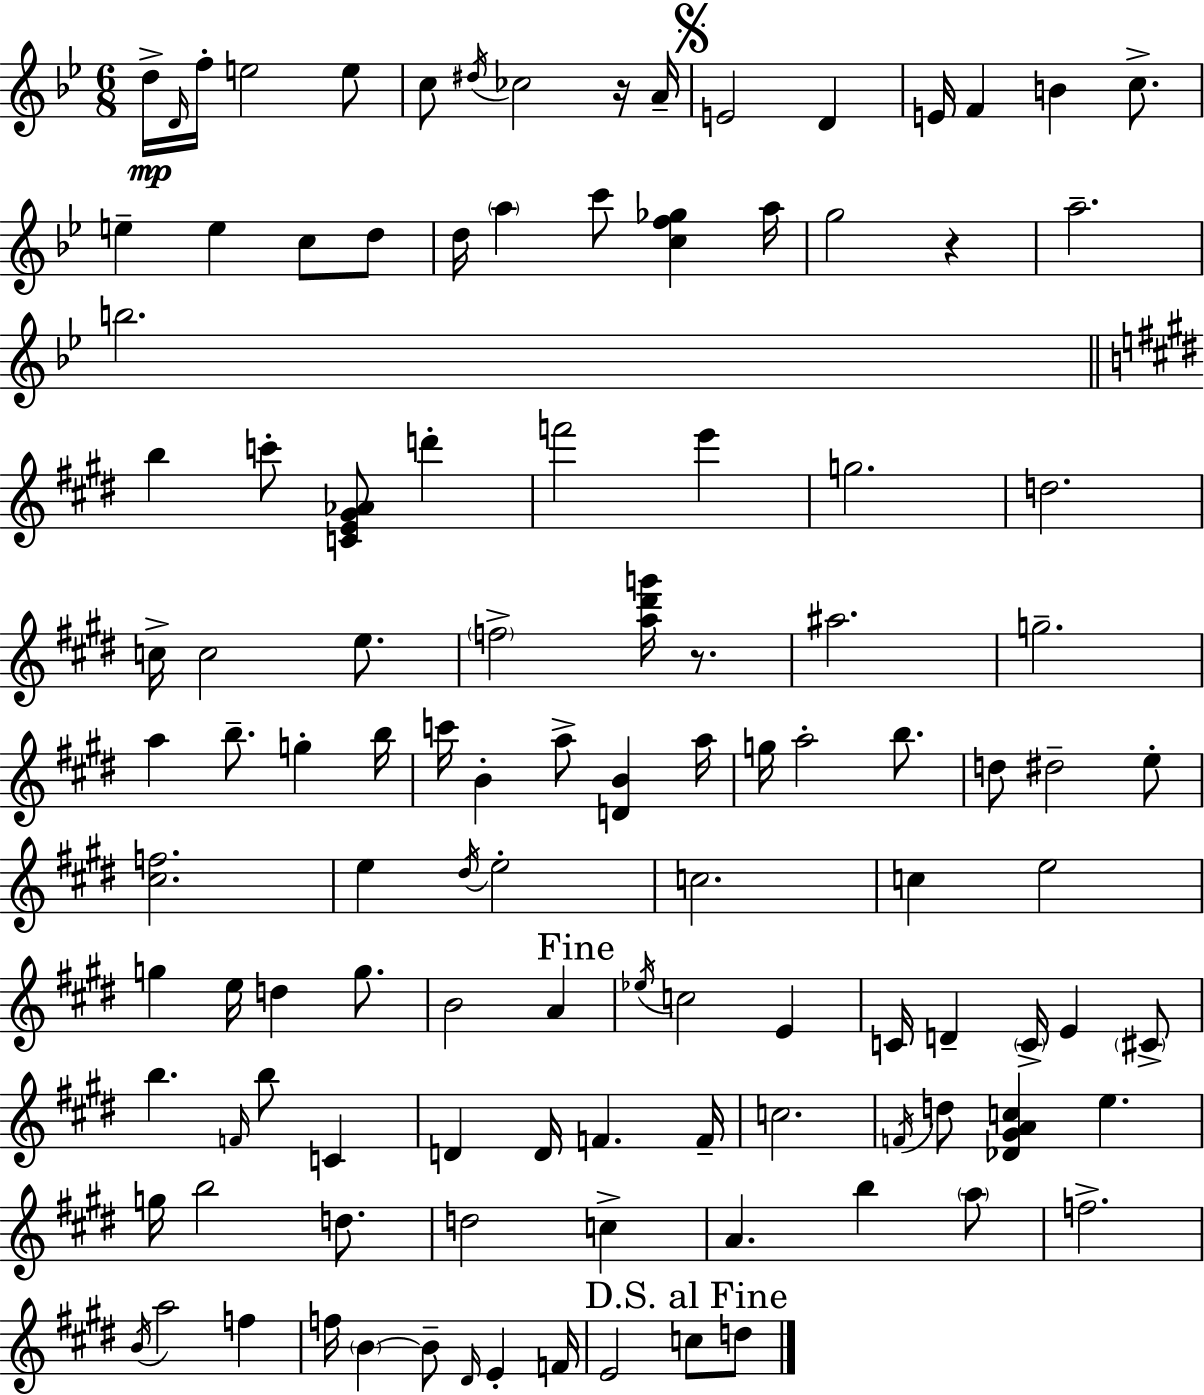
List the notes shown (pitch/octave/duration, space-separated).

D5/s {D4/s} F5/s E5/h E5/e C5/e {D#5/s} Cb5/h R/s A4/s E4/h D4/q E4/s F4/q B4/q C5/e. E5/q E5/q C5/e D5/e D5/s A5/q C6/e [C5,F5,Gb5]/q A5/s G5/h R/q A5/h. B5/h. B5/q C6/e [C4,E4,G#4,Ab4]/e D6/q F6/h E6/q G5/h. D5/h. C5/s C5/h E5/e. F5/h [A5,D#6,G6]/s R/e. A#5/h. G5/h. A5/q B5/e. G5/q B5/s C6/s B4/q A5/e [D4,B4]/q A5/s G5/s A5/h B5/e. D5/e D#5/h E5/e [C#5,F5]/h. E5/q {D#5/s} E5/h C5/h. C5/q E5/h G5/q E5/s D5/q G5/e. B4/h A4/q {Eb5/s} C5/h E4/q C4/s D4/q C4/s E4/q C#4/e B5/q. {F4/s} B5/e C4/q D4/q D4/s F4/q. F4/s C5/h. {F4/s} D5/e [Db4,G#4,A4,C5]/q E5/q. G5/s B5/h D5/e. D5/h C5/q A4/q. B5/q A5/e F5/h. {B4/s} A5/h F5/q F5/s B4/q B4/e {D#4/s} E4/q F4/s E4/h C5/e D5/e